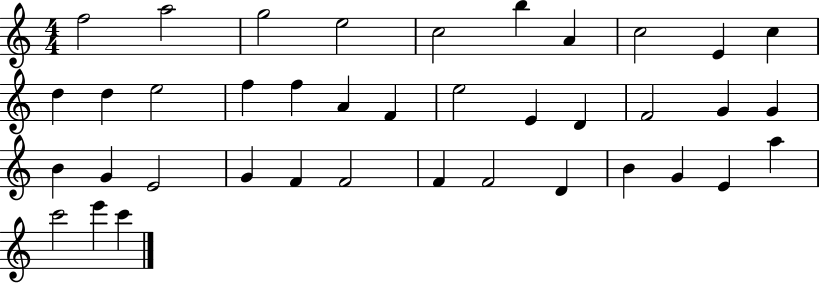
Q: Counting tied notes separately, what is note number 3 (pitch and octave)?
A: G5